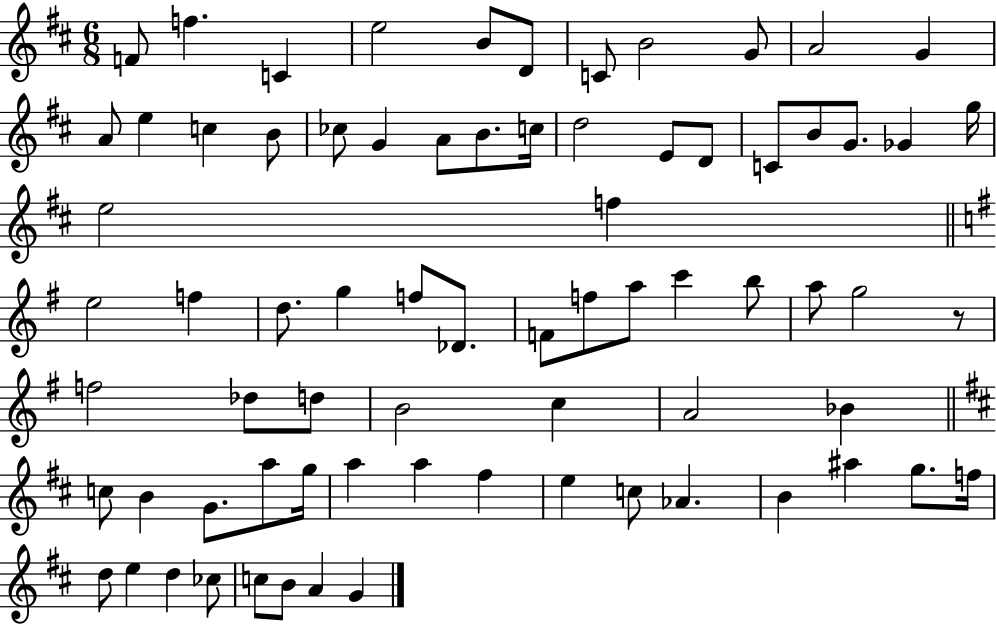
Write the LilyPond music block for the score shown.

{
  \clef treble
  \numericTimeSignature
  \time 6/8
  \key d \major
  f'8 f''4. c'4 | e''2 b'8 d'8 | c'8 b'2 g'8 | a'2 g'4 | \break a'8 e''4 c''4 b'8 | ces''8 g'4 a'8 b'8. c''16 | d''2 e'8 d'8 | c'8 b'8 g'8. ges'4 g''16 | \break e''2 f''4 | \bar "||" \break \key g \major e''2 f''4 | d''8. g''4 f''8 des'8. | f'8 f''8 a''8 c'''4 b''8 | a''8 g''2 r8 | \break f''2 des''8 d''8 | b'2 c''4 | a'2 bes'4 | \bar "||" \break \key b \minor c''8 b'4 g'8. a''8 g''16 | a''4 a''4 fis''4 | e''4 c''8 aes'4. | b'4 ais''4 g''8. f''16 | \break d''8 e''4 d''4 ces''8 | c''8 b'8 a'4 g'4 | \bar "|."
}